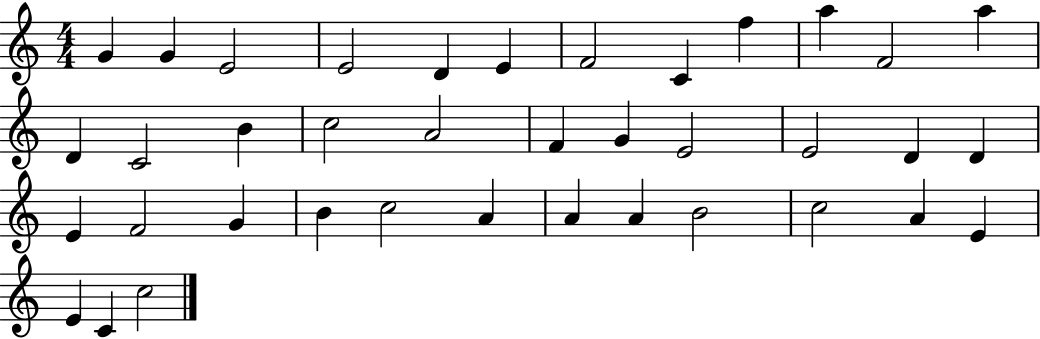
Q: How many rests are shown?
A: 0